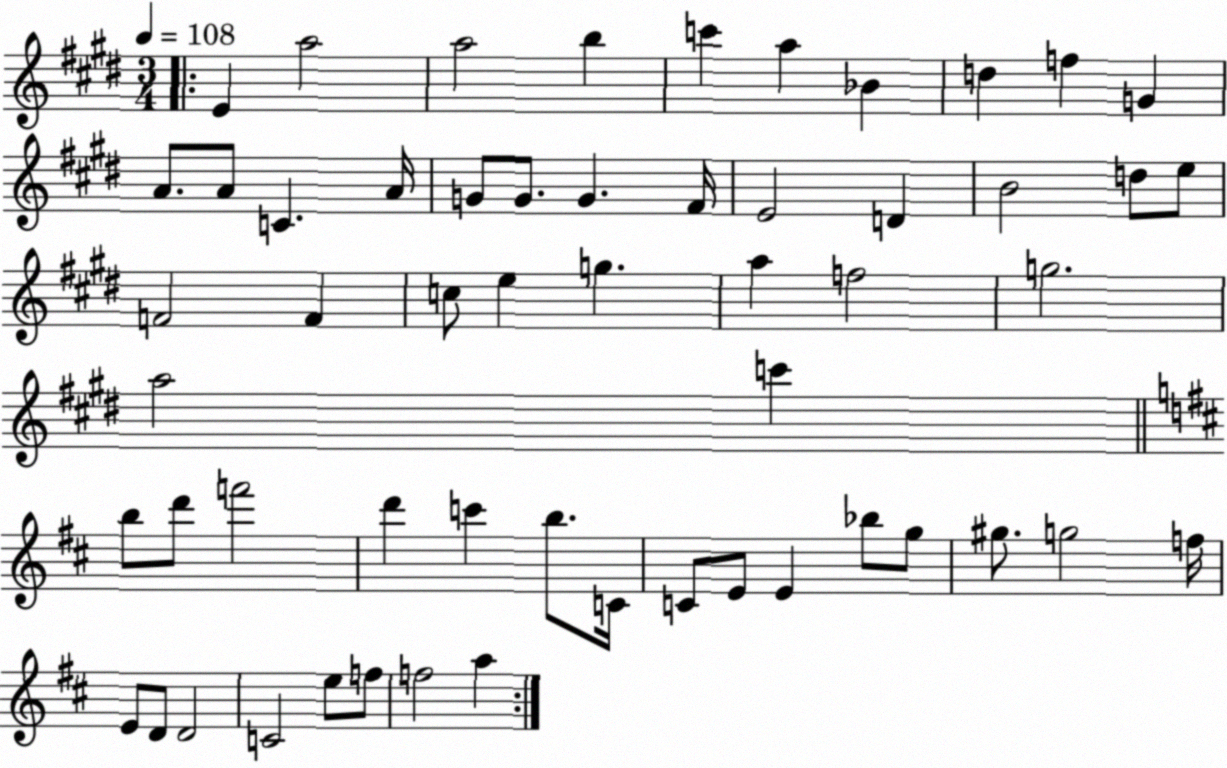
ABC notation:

X:1
T:
M:3/4
L:1/8
Q:1/4=108
K:E
|: E2 a4 | a4 b2 | =c'2 a2 _B2 | =d2 =f2 =G2 |
A3/2 A =C3 A/2 | =G =G3/2 =G3 F/2 | E4 =D2 | B4 =d e |
=F4 =F2 | =c e2 =g3 | a2 =f4 | =g6 |
a4 =c'2 ||
K:D
b d' =f'4 | d'2 =c'2 b3/2 =C/2 | =C E E2 _b g | ^g3/2 =g4 =f/2 |
E D D4 | =C4 e =f | =f4 a2 :|